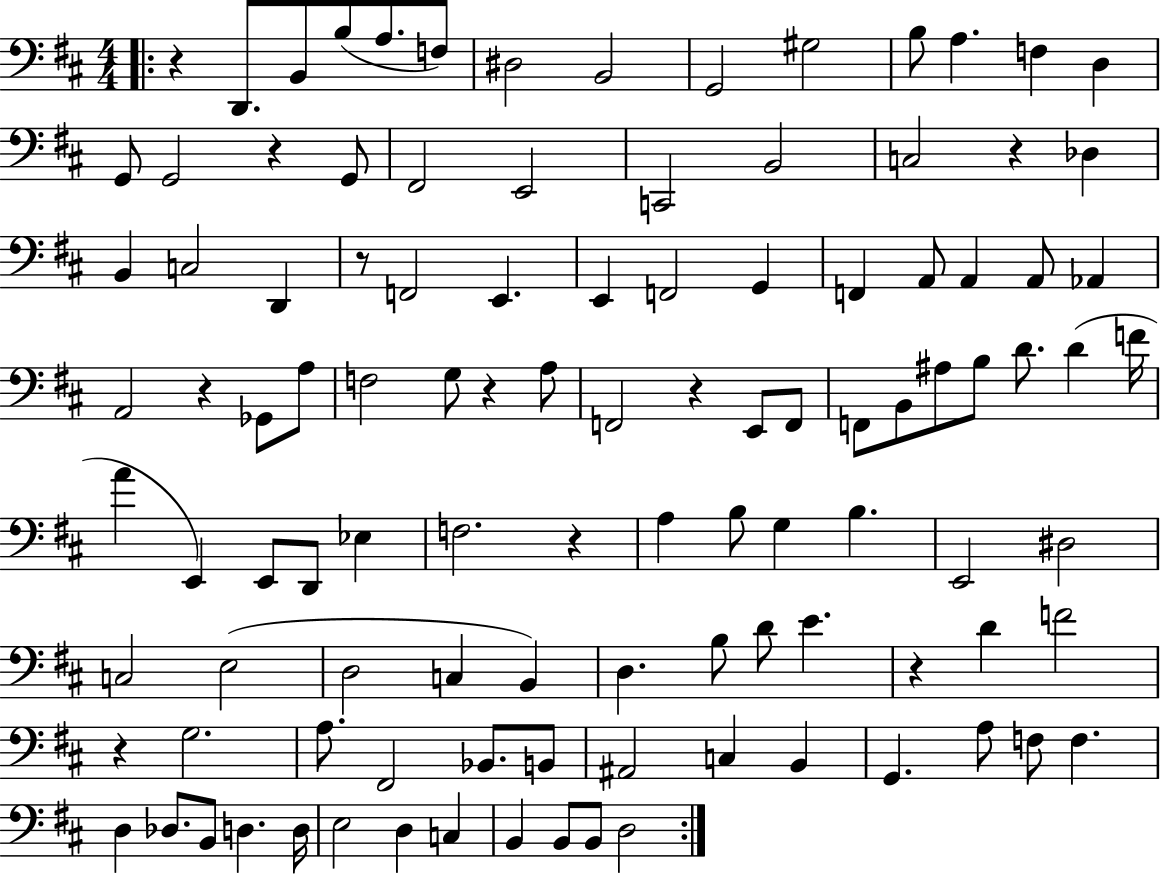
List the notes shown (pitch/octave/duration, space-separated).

R/q D2/e. B2/e B3/e A3/e. F3/e D#3/h B2/h G2/h G#3/h B3/e A3/q. F3/q D3/q G2/e G2/h R/q G2/e F#2/h E2/h C2/h B2/h C3/h R/q Db3/q B2/q C3/h D2/q R/e F2/h E2/q. E2/q F2/h G2/q F2/q A2/e A2/q A2/e Ab2/q A2/h R/q Gb2/e A3/e F3/h G3/e R/q A3/e F2/h R/q E2/e F2/e F2/e B2/e A#3/e B3/e D4/e. D4/q F4/s A4/q E2/q E2/e D2/e Eb3/q F3/h. R/q A3/q B3/e G3/q B3/q. E2/h D#3/h C3/h E3/h D3/h C3/q B2/q D3/q. B3/e D4/e E4/q. R/q D4/q F4/h R/q G3/h. A3/e. F#2/h Bb2/e. B2/e A#2/h C3/q B2/q G2/q. A3/e F3/e F3/q. D3/q Db3/e. B2/e D3/q. D3/s E3/h D3/q C3/q B2/q B2/e B2/e D3/h